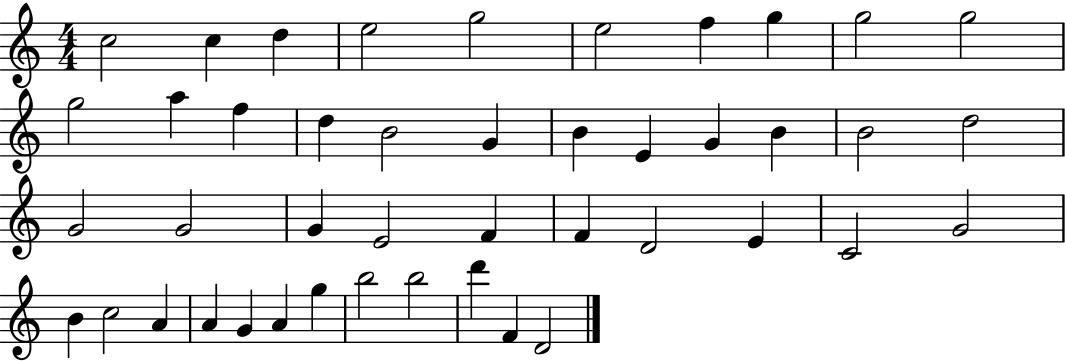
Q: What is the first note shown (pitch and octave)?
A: C5